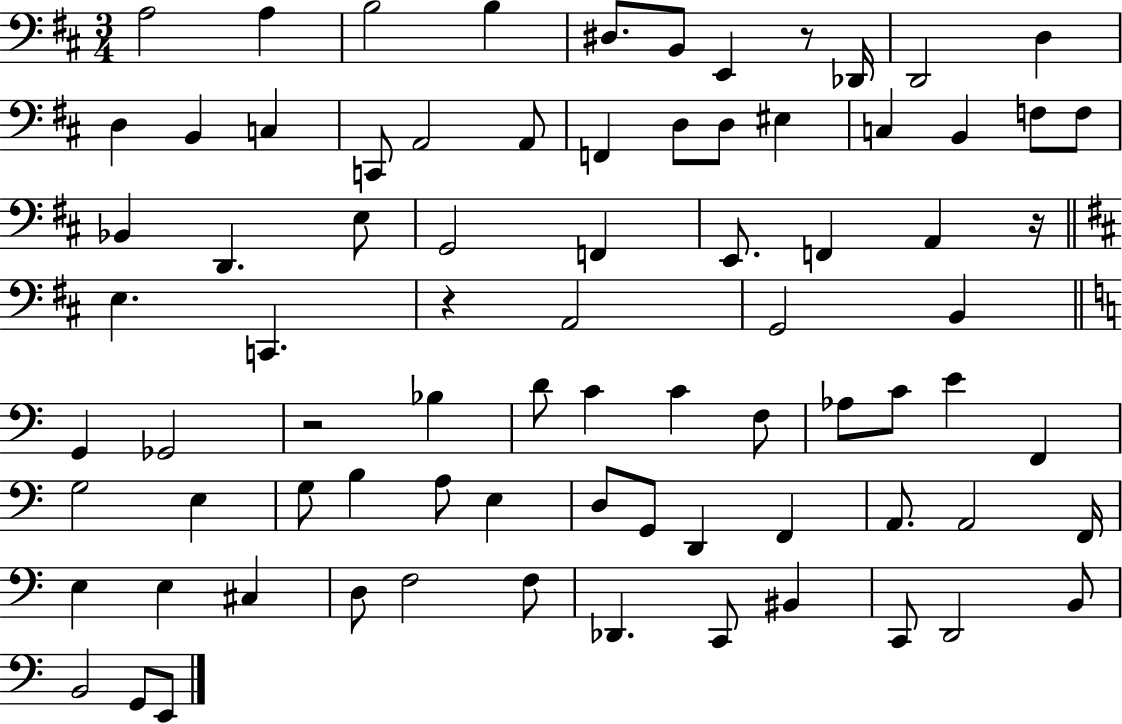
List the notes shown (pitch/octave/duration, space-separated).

A3/h A3/q B3/h B3/q D#3/e. B2/e E2/q R/e Db2/s D2/h D3/q D3/q B2/q C3/q C2/e A2/h A2/e F2/q D3/e D3/e E#3/q C3/q B2/q F3/e F3/e Bb2/q D2/q. E3/e G2/h F2/q E2/e. F2/q A2/q R/s E3/q. C2/q. R/q A2/h G2/h B2/q G2/q Gb2/h R/h Bb3/q D4/e C4/q C4/q F3/e Ab3/e C4/e E4/q F2/q G3/h E3/q G3/e B3/q A3/e E3/q D3/e G2/e D2/q F2/q A2/e. A2/h F2/s E3/q E3/q C#3/q D3/e F3/h F3/e Db2/q. C2/e B#2/q C2/e D2/h B2/e B2/h G2/e E2/e